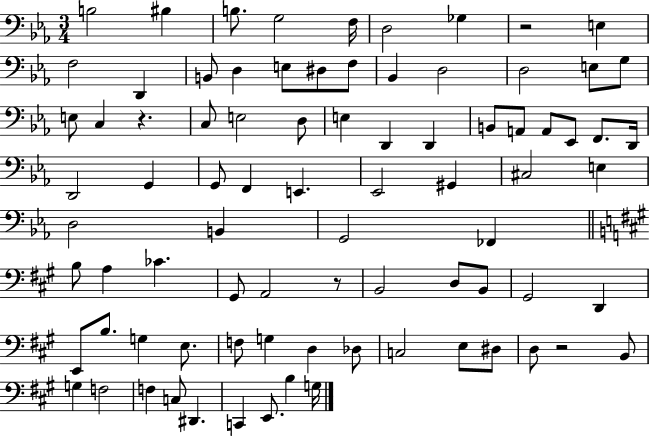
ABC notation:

X:1
T:
M:3/4
L:1/8
K:Eb clef=bass
=B,4 ^B,2 | =B,3/2 G,4 F,/2 | D,4 _G,2 | z4 =E,2 |
F,4 D,,2 | =B,, D,2 =E, ^D, F, | B,,2 D,4 | D,4 =E, G, |
=E, C,2 z3 | C, =E,4 D, | =E,2 D,,2 D,,2 | =B,, =A,, =A,, E,, F,,3/2 D,,/2 |
D,,4 G,,2 | G,, F,,2 =E,,3 | E,,4 ^G,,2 | ^C,4 =E,2 |
D,4 =B,,2 | G,,4 _F,,2 ||
K:A clef=bass
B, A,2 _C3 | G,, A,,4 z | B,,4 D, B,, | G,,4 D,,2 |
E,, B,3/2 =G,2 E,3/2 | =F, =G,2 D,2 _D, | =C,4 E, ^D, | D, z4 B,, |
=G,2 =F,4 | =F,2 =C, ^D,,3 | =C,,2 E,,3/2 B,2 =G,/2 |]